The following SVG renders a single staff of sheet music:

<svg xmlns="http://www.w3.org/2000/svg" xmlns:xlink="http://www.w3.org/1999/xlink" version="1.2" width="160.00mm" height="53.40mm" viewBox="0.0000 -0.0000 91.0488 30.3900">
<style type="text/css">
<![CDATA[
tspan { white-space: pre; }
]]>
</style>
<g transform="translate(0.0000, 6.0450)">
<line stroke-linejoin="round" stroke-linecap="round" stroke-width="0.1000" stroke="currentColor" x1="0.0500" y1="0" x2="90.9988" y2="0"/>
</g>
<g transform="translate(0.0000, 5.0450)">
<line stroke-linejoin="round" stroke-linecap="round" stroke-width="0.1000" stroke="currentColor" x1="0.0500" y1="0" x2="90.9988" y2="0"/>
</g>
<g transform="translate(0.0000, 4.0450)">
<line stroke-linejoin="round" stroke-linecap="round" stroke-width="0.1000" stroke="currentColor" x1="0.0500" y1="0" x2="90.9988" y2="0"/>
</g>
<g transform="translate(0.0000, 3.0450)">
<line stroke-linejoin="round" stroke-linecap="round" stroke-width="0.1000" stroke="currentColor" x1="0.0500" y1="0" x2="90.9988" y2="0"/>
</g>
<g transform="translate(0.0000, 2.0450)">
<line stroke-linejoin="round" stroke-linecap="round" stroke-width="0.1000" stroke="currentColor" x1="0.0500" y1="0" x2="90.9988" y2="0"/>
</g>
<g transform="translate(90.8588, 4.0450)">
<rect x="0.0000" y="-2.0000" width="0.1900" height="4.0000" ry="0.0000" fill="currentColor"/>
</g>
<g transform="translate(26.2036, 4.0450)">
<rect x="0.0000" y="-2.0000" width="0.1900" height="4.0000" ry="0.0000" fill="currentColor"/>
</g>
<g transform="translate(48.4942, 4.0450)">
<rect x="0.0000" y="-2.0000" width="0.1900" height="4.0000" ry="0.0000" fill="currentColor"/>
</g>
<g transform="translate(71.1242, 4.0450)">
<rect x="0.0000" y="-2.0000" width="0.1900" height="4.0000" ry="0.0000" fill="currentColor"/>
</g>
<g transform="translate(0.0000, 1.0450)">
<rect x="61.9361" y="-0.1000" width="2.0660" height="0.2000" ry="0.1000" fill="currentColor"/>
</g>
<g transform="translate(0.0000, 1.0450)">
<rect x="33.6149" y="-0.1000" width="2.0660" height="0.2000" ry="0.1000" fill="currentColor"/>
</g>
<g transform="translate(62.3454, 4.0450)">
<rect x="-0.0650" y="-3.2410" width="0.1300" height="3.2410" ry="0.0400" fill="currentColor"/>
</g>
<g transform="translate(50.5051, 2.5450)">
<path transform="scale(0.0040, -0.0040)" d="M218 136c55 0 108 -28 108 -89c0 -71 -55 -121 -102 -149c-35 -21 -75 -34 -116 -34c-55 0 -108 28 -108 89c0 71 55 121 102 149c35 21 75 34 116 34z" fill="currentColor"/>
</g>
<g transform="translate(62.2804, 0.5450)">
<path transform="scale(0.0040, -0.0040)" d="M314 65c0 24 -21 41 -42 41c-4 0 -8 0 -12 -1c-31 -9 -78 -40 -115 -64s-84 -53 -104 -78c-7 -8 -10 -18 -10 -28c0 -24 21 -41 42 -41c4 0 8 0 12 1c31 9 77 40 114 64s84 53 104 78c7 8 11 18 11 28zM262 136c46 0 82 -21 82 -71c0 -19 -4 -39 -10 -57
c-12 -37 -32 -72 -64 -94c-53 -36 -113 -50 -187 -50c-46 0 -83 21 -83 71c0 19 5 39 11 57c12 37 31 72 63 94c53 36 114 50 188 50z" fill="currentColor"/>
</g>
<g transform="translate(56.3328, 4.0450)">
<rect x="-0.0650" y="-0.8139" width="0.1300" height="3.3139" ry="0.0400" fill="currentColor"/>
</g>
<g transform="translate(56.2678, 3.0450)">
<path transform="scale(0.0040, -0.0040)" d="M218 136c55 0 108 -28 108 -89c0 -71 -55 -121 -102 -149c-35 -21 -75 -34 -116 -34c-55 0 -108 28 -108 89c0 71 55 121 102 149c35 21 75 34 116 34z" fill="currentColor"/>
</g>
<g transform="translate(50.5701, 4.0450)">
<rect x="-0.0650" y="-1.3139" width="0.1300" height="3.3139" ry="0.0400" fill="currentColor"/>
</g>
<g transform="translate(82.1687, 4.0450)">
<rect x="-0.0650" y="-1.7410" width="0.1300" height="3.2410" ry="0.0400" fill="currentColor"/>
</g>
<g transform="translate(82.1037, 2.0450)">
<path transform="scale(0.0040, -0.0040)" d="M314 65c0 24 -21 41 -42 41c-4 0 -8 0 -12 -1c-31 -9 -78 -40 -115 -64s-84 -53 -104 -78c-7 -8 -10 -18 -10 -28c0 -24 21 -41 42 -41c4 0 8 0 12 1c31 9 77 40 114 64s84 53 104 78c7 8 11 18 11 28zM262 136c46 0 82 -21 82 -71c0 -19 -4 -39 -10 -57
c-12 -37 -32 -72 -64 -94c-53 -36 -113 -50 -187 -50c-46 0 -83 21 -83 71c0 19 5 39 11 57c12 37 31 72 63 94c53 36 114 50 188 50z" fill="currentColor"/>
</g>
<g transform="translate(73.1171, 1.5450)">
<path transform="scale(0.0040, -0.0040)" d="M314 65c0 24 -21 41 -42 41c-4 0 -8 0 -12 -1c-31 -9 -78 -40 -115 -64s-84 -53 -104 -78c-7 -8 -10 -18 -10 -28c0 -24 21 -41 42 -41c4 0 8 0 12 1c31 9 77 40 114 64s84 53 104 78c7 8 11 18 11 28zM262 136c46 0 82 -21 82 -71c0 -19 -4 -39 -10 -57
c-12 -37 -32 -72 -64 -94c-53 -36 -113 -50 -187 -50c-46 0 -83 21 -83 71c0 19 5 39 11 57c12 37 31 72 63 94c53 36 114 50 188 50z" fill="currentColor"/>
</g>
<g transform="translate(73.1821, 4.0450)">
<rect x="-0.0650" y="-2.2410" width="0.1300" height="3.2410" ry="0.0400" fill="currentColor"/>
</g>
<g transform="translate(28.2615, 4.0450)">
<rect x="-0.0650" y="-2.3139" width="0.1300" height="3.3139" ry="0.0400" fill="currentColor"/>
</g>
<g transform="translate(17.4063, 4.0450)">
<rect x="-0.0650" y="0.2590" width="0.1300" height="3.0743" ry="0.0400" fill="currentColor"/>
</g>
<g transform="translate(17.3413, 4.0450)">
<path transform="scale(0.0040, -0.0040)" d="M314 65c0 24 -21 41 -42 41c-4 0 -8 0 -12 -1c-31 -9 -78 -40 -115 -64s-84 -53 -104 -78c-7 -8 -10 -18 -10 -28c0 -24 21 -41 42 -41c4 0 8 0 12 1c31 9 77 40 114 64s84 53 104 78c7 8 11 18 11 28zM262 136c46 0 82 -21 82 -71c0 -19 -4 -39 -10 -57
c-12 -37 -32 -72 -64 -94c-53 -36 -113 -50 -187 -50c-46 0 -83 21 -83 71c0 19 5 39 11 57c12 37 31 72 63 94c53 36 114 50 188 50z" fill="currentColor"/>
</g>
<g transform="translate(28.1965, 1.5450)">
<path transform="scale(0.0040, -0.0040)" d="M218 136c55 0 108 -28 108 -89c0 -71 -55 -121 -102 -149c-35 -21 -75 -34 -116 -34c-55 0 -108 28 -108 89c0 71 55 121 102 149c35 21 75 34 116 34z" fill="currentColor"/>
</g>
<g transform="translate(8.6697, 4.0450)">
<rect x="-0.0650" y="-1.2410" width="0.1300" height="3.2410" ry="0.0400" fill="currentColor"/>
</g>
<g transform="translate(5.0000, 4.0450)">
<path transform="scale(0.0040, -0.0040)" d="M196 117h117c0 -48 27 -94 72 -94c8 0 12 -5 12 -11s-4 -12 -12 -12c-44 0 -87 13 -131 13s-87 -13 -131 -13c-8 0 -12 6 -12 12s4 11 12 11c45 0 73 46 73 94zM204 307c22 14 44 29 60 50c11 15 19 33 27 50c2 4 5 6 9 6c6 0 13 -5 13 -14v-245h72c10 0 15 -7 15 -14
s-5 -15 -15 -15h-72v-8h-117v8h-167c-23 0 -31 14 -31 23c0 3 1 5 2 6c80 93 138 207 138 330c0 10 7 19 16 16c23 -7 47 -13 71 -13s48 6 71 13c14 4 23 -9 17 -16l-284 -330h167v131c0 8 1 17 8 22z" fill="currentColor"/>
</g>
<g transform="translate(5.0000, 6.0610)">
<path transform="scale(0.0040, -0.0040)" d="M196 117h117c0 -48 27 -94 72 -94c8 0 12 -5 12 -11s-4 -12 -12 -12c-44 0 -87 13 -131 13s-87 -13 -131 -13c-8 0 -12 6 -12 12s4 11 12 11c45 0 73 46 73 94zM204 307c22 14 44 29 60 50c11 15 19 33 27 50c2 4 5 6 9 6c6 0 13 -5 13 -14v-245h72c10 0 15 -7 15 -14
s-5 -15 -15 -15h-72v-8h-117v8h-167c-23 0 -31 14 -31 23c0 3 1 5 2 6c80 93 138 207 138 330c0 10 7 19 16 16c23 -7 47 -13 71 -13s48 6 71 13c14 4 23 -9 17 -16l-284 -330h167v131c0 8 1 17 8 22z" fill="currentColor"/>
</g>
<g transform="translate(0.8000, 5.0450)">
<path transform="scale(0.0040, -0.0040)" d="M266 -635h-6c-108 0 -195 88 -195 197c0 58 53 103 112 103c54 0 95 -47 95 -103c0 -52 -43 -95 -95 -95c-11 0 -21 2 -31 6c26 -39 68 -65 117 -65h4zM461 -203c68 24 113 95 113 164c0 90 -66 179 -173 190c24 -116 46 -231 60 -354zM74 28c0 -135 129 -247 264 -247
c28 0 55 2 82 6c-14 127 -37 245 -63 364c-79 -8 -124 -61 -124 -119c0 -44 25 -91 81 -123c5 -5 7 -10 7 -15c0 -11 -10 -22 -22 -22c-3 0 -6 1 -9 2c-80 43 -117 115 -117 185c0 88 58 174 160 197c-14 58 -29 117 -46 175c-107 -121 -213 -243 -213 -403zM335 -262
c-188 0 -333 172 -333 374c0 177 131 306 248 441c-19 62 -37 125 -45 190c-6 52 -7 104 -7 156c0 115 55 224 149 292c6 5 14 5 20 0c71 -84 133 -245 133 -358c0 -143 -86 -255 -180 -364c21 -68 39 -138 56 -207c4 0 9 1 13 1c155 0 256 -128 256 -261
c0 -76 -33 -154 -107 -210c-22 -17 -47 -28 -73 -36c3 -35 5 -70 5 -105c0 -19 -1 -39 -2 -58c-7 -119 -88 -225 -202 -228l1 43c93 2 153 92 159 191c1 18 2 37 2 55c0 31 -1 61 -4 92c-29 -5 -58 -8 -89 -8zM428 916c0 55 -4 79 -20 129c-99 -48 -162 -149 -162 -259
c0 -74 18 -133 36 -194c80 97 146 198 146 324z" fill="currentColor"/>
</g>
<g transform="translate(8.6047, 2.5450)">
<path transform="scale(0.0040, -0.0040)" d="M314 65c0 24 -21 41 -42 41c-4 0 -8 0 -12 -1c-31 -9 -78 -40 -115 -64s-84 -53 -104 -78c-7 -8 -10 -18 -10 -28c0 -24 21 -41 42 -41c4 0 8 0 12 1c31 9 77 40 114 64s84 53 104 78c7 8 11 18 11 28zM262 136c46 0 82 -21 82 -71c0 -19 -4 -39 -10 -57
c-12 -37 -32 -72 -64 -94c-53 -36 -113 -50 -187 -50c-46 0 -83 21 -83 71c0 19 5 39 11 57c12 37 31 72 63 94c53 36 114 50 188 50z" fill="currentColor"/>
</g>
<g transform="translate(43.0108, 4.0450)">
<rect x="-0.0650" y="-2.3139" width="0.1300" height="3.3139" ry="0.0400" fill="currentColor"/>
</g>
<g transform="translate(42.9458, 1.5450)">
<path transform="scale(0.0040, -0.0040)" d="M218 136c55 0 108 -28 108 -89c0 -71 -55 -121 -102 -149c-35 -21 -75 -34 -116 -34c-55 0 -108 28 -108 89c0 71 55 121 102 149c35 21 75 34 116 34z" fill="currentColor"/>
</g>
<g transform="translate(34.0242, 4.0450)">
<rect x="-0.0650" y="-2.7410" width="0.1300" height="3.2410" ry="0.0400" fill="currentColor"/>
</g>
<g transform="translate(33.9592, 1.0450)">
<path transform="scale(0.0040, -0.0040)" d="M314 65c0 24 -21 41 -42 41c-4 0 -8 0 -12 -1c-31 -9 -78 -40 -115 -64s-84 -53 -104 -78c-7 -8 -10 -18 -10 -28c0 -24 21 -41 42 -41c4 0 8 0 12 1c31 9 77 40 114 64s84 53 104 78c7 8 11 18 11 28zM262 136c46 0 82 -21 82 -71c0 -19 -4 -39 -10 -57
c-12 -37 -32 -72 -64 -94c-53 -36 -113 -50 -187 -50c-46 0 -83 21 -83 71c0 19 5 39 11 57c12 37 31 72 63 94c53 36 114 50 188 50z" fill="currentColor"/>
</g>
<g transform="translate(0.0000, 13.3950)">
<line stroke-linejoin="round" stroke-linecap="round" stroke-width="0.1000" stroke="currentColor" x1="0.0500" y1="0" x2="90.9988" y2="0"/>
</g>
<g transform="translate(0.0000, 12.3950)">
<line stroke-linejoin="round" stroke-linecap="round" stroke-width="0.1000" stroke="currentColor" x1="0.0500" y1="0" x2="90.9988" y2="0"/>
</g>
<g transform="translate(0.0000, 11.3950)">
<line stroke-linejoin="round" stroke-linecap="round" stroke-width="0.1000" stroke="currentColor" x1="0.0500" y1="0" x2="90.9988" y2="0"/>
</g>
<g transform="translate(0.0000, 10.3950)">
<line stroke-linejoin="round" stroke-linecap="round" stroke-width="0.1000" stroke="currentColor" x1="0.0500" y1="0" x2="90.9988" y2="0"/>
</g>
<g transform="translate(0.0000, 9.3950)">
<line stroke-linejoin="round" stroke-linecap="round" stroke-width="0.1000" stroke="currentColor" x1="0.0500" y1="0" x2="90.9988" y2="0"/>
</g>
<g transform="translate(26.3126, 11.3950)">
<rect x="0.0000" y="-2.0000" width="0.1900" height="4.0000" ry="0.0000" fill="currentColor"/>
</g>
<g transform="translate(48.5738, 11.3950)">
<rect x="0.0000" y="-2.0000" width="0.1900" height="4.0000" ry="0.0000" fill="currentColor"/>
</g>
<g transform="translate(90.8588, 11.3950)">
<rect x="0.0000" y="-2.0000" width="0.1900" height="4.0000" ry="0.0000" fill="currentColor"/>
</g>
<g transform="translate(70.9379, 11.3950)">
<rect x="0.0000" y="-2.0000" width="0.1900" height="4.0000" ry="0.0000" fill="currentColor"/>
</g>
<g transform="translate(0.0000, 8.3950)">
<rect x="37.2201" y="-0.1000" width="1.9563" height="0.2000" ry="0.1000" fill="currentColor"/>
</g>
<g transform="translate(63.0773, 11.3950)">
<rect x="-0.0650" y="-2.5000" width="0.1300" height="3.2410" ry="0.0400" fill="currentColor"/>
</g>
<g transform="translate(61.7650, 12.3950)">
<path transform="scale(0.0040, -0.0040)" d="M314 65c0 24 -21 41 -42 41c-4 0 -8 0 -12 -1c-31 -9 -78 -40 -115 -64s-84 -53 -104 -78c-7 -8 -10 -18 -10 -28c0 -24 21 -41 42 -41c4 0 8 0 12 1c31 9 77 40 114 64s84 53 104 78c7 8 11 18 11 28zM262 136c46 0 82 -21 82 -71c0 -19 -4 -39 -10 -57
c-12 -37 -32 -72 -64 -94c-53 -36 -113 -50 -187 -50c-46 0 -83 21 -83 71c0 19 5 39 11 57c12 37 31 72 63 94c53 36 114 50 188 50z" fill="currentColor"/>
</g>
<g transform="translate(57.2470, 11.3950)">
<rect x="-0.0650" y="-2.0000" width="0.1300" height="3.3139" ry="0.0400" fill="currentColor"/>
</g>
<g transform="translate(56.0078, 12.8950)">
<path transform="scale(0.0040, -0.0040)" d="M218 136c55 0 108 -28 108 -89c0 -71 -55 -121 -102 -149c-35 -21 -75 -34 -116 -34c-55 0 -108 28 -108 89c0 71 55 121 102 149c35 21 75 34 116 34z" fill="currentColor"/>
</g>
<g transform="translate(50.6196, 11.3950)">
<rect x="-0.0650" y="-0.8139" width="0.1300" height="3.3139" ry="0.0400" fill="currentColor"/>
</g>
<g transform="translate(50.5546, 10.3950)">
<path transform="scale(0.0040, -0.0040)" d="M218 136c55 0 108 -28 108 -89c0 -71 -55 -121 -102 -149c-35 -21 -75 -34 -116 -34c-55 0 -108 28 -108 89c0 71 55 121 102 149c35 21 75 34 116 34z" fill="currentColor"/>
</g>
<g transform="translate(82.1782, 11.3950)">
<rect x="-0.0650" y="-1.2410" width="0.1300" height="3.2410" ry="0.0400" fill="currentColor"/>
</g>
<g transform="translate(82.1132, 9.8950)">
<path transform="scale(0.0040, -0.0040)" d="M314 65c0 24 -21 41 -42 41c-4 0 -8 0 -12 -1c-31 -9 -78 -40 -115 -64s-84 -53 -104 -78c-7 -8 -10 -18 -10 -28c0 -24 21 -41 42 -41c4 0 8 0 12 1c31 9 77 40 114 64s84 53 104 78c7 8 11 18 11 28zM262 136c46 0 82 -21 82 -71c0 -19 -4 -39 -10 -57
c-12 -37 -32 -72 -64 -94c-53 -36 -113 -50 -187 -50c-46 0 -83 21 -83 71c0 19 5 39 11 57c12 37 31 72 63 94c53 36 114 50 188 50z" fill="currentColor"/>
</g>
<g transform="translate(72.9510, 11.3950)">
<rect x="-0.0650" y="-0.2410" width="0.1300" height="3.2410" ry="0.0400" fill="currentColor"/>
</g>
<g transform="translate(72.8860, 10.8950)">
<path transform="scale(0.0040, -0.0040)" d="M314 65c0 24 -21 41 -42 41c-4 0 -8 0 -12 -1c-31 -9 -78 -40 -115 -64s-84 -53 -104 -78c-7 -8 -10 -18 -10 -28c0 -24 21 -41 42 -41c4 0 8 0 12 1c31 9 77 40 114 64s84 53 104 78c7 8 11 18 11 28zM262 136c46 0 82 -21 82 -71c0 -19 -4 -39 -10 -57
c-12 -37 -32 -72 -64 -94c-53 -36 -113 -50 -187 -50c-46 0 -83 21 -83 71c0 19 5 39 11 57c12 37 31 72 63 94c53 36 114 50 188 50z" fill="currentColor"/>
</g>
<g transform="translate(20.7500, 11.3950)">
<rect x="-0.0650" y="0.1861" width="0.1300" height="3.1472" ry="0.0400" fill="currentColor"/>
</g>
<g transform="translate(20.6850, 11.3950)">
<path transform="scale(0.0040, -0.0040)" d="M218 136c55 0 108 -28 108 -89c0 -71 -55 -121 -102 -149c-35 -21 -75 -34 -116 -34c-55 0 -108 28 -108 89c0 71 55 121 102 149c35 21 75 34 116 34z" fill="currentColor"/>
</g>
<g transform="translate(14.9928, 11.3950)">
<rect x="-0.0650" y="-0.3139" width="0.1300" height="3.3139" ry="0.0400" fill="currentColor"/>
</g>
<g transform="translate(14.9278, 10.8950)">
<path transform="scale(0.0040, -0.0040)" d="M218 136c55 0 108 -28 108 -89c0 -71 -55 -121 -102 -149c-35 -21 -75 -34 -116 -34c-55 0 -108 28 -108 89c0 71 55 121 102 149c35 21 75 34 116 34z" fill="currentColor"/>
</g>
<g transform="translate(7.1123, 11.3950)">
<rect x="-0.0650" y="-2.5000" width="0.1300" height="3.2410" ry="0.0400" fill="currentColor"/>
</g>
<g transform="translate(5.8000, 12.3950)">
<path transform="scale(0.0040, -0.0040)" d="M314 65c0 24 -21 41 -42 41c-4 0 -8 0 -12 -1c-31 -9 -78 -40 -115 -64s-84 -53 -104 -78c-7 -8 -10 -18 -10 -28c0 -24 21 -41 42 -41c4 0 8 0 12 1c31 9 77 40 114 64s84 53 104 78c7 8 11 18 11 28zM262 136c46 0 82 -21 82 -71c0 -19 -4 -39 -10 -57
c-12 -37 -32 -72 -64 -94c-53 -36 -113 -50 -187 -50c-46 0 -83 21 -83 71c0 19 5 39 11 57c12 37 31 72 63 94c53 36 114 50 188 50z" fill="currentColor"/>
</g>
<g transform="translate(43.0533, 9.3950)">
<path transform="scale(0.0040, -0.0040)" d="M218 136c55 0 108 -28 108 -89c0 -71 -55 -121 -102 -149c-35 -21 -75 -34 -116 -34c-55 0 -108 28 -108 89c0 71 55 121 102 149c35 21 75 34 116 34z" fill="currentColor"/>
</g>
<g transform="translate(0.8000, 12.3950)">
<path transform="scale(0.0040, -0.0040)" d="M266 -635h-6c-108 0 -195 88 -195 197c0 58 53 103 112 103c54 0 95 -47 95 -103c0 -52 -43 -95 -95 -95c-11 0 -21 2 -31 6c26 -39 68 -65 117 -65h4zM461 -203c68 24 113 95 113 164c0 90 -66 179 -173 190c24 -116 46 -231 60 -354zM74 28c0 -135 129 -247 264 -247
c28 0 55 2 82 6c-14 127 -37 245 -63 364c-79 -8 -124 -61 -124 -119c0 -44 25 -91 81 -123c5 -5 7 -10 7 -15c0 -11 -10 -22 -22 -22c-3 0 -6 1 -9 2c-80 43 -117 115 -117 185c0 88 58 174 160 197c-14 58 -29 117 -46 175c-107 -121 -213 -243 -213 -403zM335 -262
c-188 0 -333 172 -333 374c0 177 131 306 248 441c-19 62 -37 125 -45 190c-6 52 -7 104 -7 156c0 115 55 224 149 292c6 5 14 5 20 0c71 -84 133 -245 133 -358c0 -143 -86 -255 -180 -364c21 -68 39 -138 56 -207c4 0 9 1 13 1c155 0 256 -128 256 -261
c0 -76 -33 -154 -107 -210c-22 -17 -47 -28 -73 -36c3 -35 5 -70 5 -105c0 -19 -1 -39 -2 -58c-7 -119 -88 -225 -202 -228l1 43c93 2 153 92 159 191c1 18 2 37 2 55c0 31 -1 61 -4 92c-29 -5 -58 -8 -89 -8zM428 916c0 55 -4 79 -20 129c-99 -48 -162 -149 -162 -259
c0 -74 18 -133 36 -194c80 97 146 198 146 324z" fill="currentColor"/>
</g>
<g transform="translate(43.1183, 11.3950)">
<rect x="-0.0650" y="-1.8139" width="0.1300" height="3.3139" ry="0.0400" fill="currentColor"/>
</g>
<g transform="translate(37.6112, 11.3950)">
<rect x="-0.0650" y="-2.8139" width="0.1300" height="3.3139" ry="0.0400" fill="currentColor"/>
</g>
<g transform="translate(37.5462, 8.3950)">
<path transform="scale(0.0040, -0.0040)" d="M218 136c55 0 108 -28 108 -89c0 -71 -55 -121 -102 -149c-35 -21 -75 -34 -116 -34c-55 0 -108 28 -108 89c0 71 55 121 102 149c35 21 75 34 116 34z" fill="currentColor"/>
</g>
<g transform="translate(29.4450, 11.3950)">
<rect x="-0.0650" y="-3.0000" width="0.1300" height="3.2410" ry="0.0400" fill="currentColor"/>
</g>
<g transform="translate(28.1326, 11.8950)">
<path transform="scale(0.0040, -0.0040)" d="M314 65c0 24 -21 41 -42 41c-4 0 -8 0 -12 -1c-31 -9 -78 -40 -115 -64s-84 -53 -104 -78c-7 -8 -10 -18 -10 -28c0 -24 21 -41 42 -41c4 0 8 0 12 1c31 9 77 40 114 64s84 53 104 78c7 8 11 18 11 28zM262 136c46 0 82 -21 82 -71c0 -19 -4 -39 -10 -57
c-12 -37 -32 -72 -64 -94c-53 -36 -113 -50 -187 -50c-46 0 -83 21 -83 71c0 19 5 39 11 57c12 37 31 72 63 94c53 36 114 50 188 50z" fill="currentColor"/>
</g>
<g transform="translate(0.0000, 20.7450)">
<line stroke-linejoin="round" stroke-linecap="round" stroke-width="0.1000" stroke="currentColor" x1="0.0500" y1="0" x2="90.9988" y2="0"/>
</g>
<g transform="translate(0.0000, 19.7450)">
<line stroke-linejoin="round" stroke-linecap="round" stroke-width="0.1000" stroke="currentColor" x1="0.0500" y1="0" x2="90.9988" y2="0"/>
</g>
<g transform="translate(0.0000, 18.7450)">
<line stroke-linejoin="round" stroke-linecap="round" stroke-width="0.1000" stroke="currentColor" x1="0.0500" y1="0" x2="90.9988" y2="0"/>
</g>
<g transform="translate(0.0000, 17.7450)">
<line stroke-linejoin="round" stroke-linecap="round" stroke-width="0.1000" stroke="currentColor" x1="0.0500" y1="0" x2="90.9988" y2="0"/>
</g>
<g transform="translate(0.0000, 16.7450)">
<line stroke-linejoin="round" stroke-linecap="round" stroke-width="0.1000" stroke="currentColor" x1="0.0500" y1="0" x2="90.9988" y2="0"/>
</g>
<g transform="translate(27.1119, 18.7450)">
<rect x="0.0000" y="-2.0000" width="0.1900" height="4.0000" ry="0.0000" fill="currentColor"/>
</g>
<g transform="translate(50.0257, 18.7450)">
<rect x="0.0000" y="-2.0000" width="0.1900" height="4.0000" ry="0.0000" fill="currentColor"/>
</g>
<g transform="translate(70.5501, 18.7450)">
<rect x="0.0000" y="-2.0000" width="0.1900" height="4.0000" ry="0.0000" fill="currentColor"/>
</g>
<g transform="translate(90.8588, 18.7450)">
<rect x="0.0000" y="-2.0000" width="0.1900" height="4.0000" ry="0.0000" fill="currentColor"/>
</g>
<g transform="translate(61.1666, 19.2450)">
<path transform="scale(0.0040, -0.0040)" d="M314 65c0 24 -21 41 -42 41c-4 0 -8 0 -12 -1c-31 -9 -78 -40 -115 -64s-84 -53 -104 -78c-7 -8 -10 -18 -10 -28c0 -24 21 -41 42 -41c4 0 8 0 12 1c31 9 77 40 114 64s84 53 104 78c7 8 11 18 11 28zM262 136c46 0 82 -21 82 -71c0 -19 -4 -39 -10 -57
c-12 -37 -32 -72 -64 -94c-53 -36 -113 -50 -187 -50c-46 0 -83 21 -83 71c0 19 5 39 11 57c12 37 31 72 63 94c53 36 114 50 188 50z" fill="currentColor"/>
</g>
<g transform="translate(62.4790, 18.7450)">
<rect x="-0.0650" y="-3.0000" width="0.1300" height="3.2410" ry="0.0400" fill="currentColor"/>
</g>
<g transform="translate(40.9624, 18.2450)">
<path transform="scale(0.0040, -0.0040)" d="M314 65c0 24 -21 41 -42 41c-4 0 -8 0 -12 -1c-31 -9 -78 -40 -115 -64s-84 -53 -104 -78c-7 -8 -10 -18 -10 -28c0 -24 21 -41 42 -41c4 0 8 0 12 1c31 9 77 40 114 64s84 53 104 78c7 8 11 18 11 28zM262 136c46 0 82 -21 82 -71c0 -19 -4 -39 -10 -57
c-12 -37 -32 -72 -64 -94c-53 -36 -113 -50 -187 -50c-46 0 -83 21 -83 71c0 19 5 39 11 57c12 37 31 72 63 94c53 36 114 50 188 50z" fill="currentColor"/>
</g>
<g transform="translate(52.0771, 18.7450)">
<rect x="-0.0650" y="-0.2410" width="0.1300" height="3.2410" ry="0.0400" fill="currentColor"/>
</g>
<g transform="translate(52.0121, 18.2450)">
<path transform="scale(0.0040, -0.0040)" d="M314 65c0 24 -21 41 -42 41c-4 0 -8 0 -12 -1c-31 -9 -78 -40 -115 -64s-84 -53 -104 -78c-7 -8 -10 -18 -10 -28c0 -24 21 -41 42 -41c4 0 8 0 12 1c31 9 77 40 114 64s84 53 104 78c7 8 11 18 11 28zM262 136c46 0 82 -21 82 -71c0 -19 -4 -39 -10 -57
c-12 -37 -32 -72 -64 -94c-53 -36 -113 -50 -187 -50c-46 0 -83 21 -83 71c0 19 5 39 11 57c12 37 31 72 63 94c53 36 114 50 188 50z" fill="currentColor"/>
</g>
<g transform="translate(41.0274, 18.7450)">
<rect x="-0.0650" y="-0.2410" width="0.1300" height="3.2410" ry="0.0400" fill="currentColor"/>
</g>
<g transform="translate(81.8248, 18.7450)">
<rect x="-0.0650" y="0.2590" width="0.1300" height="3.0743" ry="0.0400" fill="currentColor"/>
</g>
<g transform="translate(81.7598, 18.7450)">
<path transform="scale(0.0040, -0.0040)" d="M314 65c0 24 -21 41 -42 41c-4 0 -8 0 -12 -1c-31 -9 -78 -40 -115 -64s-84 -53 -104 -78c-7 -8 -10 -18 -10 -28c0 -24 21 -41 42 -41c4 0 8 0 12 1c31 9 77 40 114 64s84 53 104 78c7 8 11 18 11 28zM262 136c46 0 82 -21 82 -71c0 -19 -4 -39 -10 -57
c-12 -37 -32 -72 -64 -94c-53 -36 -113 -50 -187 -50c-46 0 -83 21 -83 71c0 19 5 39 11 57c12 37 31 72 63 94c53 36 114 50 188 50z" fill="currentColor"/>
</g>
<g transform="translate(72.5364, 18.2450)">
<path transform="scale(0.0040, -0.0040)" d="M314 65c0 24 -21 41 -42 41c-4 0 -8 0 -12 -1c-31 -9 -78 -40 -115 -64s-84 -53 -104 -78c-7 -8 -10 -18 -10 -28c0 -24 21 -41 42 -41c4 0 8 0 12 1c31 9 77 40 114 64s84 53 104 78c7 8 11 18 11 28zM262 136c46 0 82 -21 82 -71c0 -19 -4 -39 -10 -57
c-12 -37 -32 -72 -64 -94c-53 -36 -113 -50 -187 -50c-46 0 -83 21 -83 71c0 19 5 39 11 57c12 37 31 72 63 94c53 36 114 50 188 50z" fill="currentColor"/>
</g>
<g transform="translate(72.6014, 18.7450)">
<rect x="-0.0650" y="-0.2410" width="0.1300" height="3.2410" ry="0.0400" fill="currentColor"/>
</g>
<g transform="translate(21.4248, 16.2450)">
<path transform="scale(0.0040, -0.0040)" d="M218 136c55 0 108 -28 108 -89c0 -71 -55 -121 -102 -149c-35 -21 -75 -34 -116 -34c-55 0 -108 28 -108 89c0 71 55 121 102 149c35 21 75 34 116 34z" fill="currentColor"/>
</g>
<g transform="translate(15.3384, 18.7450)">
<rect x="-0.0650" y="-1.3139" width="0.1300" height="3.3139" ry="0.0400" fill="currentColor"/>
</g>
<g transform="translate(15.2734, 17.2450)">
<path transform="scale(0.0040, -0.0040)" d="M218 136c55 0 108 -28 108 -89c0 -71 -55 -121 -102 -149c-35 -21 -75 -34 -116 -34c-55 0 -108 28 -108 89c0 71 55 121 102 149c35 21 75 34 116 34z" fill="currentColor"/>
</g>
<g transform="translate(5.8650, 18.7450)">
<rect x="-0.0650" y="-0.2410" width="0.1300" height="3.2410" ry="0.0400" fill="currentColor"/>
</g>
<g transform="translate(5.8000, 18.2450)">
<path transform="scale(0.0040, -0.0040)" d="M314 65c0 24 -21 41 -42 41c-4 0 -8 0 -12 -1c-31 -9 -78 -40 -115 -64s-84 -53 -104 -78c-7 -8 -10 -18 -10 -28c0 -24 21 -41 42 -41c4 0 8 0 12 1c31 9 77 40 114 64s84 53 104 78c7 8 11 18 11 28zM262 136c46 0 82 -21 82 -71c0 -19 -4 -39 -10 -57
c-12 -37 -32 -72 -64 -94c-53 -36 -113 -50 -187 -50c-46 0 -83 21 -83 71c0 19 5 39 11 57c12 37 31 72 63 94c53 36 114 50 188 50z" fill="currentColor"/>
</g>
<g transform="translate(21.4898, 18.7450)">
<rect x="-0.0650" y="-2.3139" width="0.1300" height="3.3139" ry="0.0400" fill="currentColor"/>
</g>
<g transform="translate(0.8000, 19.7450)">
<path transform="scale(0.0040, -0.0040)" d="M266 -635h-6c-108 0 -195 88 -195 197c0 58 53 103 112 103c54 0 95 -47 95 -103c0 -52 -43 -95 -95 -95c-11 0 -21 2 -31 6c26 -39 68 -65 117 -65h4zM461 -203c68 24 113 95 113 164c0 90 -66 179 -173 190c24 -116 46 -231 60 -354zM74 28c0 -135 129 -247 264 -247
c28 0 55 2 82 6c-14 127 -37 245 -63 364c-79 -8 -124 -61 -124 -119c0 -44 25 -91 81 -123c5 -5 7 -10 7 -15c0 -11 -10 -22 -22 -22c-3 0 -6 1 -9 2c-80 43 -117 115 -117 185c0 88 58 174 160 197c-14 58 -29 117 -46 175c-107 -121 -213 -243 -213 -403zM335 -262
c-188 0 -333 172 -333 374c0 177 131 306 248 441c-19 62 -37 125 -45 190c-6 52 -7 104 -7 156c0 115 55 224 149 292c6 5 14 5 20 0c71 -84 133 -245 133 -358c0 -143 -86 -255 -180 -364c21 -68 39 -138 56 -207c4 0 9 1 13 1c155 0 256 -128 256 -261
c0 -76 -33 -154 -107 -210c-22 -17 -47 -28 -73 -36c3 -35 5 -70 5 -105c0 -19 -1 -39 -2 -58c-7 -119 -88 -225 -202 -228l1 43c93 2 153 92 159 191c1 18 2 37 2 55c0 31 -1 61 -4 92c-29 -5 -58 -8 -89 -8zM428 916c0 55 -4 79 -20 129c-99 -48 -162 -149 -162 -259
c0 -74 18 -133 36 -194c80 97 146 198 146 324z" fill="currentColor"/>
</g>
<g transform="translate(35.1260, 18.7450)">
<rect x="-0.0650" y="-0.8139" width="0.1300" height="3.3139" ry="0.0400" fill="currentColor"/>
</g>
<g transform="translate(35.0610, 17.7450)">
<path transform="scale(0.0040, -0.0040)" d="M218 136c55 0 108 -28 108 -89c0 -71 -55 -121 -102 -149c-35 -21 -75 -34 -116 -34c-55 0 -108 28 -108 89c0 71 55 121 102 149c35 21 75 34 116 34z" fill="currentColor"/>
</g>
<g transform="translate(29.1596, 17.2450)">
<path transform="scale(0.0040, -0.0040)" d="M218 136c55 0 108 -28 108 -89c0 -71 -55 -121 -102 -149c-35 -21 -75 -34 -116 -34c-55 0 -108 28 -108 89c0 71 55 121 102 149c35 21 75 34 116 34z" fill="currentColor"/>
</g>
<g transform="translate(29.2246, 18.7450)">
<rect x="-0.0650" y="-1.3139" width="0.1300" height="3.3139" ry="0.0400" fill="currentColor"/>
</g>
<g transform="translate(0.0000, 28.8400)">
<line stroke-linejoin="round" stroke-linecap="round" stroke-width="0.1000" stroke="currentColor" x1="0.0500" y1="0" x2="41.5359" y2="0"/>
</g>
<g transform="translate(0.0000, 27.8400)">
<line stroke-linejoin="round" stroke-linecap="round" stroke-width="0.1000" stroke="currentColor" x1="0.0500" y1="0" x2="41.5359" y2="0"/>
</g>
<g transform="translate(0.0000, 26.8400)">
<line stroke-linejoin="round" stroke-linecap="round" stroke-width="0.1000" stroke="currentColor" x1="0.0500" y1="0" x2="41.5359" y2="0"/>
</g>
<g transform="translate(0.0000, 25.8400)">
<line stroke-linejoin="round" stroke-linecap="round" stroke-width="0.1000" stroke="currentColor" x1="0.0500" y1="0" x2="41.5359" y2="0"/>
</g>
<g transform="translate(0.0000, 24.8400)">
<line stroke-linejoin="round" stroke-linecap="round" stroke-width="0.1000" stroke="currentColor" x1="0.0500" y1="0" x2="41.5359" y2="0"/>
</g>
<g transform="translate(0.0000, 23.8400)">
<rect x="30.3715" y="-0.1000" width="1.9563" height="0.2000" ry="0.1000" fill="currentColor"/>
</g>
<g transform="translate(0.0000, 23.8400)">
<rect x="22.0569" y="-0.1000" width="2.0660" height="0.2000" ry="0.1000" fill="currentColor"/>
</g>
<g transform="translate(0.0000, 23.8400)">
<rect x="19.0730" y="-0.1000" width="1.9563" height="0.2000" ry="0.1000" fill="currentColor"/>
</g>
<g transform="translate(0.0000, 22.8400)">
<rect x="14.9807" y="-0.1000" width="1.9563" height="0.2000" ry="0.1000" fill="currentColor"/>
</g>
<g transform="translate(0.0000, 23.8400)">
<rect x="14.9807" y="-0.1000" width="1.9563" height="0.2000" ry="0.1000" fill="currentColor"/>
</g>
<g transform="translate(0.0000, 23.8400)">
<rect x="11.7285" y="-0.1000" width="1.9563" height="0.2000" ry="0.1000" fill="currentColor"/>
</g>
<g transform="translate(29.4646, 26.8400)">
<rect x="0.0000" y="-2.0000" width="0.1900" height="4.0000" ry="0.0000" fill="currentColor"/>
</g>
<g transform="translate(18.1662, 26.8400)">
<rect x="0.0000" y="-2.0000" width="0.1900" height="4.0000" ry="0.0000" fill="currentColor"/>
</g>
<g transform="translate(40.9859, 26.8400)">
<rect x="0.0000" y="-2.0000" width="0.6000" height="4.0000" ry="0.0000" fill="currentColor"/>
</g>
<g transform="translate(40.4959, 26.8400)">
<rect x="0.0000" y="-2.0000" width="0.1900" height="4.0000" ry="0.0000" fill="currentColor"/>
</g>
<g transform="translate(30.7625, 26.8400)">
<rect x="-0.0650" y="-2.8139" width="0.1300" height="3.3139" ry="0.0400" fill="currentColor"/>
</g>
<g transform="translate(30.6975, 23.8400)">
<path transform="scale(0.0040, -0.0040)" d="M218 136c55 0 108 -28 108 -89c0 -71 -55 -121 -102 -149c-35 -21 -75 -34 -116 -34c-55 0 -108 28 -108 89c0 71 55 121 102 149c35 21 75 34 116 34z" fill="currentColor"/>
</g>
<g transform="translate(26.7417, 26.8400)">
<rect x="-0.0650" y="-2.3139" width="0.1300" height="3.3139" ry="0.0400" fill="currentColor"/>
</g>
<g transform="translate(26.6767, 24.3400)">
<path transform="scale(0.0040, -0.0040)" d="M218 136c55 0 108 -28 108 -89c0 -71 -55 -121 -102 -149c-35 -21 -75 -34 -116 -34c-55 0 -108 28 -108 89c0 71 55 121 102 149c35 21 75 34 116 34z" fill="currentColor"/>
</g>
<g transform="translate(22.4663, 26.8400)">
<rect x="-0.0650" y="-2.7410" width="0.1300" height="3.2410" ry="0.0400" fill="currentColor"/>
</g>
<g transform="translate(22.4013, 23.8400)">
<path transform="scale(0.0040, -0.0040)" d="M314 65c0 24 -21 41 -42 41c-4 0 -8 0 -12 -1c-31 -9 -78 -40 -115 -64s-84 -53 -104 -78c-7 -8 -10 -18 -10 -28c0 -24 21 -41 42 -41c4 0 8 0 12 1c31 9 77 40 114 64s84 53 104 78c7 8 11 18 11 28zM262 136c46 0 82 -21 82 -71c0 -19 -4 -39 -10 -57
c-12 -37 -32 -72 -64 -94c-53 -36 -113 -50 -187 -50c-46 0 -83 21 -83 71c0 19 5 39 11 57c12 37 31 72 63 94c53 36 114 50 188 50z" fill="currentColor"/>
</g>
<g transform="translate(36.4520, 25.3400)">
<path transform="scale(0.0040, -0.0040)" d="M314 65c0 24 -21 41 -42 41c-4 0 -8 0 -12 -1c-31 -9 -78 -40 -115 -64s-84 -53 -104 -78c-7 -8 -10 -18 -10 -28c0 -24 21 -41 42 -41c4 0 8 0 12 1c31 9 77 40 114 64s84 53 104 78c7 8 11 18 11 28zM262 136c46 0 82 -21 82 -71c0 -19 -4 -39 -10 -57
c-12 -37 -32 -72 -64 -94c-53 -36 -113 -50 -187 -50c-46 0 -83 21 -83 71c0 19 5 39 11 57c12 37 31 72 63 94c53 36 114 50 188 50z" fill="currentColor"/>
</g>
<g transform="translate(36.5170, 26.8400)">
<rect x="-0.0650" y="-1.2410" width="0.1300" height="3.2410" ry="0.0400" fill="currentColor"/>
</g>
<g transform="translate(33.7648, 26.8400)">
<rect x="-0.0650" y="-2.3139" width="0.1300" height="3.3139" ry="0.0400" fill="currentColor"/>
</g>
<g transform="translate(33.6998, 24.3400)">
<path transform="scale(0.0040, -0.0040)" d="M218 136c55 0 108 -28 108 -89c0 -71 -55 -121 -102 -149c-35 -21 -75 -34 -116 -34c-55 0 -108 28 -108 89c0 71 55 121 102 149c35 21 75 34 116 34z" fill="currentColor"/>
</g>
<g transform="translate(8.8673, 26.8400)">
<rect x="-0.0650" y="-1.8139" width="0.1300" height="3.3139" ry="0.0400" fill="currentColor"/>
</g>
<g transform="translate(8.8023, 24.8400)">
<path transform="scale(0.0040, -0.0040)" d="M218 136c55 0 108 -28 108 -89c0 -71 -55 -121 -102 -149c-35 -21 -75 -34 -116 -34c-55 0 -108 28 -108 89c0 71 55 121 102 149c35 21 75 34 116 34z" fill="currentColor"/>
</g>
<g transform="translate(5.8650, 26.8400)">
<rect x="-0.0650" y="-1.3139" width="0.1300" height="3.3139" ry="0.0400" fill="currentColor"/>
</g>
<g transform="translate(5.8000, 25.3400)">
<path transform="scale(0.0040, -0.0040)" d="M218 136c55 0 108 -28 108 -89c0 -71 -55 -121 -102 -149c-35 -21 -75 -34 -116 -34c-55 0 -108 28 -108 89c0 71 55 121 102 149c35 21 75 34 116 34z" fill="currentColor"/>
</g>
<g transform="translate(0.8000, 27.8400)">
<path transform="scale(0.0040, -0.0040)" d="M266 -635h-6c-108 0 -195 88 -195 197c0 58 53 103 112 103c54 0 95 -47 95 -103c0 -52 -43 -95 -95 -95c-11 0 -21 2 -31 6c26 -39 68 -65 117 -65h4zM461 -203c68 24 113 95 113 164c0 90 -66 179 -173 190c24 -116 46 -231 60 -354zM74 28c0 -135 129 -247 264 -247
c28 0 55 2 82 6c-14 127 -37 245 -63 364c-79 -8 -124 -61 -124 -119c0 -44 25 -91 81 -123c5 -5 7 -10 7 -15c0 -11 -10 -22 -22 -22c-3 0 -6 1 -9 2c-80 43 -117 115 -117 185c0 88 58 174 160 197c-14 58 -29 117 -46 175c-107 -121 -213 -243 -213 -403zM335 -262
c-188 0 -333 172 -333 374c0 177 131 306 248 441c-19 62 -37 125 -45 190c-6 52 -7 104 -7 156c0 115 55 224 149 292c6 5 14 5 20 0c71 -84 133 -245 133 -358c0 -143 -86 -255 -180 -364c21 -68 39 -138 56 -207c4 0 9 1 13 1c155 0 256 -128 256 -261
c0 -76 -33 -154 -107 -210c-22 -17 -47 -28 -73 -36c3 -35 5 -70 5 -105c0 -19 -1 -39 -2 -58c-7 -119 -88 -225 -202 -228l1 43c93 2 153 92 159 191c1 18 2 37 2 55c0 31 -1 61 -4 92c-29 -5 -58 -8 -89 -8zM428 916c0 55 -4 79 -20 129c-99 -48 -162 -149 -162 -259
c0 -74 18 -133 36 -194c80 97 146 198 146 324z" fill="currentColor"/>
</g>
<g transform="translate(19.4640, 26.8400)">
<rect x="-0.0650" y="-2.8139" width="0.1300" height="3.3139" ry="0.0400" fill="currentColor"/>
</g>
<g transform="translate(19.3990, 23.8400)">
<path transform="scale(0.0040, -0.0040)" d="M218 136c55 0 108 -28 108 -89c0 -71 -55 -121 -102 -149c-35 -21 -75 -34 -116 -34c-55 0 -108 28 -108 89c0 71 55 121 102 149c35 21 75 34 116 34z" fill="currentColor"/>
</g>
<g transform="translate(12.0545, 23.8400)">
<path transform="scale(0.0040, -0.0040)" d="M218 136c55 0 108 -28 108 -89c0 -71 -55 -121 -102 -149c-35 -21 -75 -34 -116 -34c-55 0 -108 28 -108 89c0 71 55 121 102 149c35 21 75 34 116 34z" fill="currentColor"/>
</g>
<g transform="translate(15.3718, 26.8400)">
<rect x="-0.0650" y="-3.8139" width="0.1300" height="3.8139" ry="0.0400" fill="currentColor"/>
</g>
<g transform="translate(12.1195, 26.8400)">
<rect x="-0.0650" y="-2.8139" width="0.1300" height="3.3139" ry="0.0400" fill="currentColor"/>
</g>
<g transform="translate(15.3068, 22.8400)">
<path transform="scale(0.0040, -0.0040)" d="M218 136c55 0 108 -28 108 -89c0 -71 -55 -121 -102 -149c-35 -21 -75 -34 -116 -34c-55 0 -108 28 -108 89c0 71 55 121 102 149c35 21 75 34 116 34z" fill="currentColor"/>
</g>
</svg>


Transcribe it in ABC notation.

X:1
T:
M:4/4
L:1/8
K:C
e4 B4 | g2 a4 g2 | e2 d2 b4 | g4 f4 |
G4 c2 B2 | A4 a2 f2 | d2 F2 G4 | c4 e4 |
c4 e2 g2 | e2 d2 c4 | c4 A4 | c4 B4 |
e2 f2 a2 c'2 | a2 a4 g2 | a2 g2 e4 |]